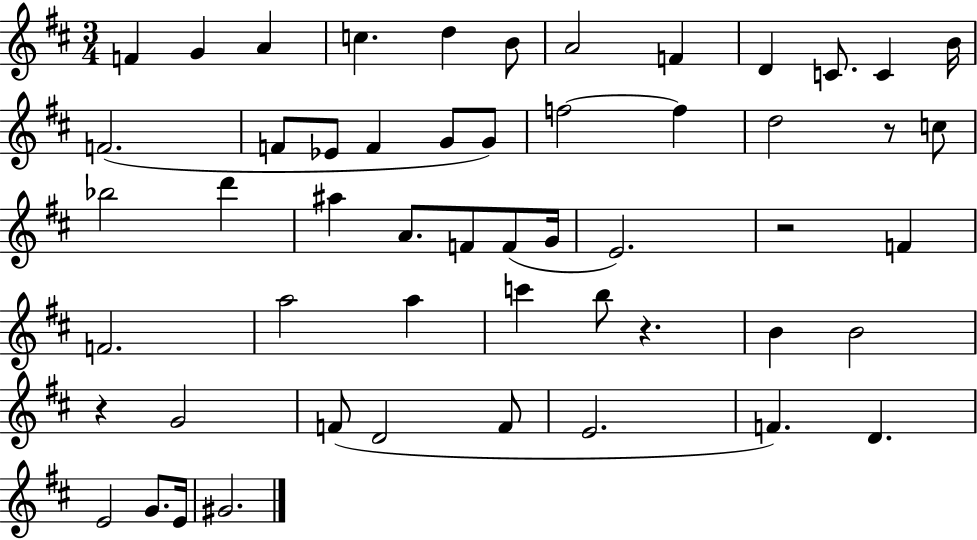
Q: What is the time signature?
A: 3/4